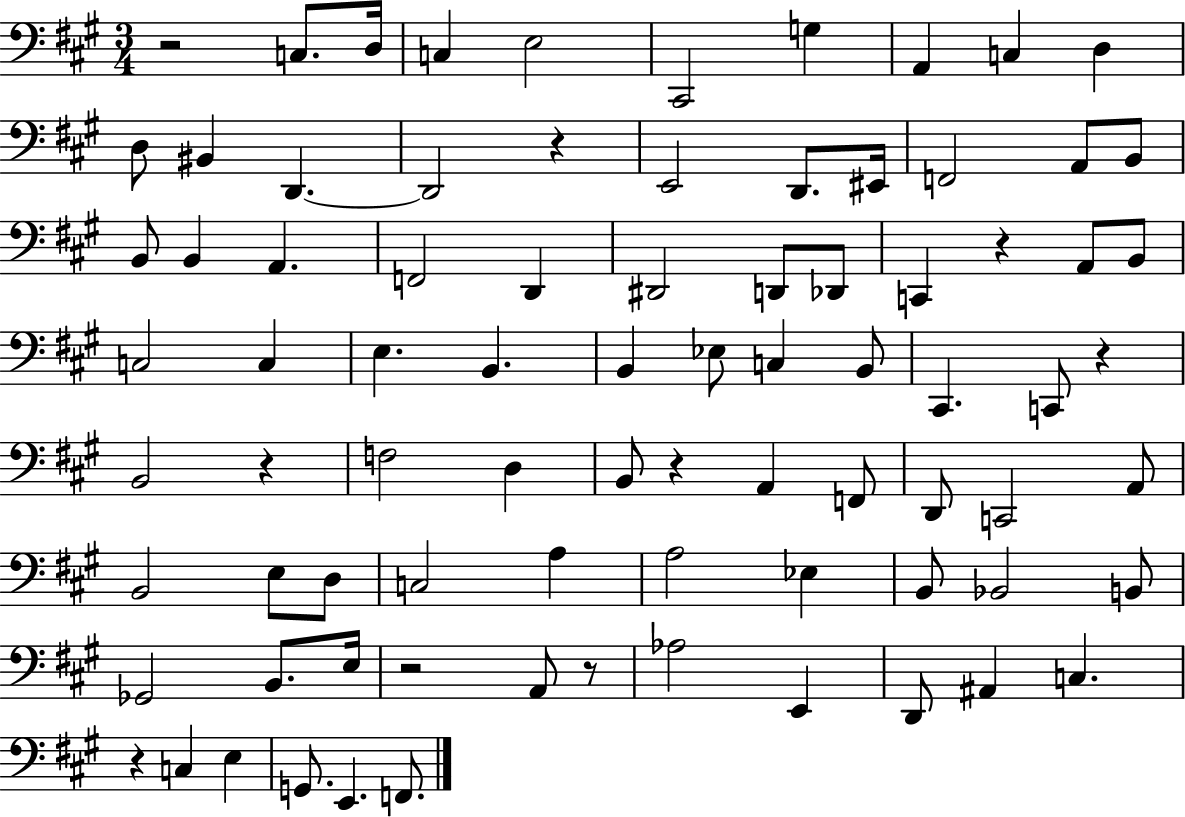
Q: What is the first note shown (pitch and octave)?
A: C3